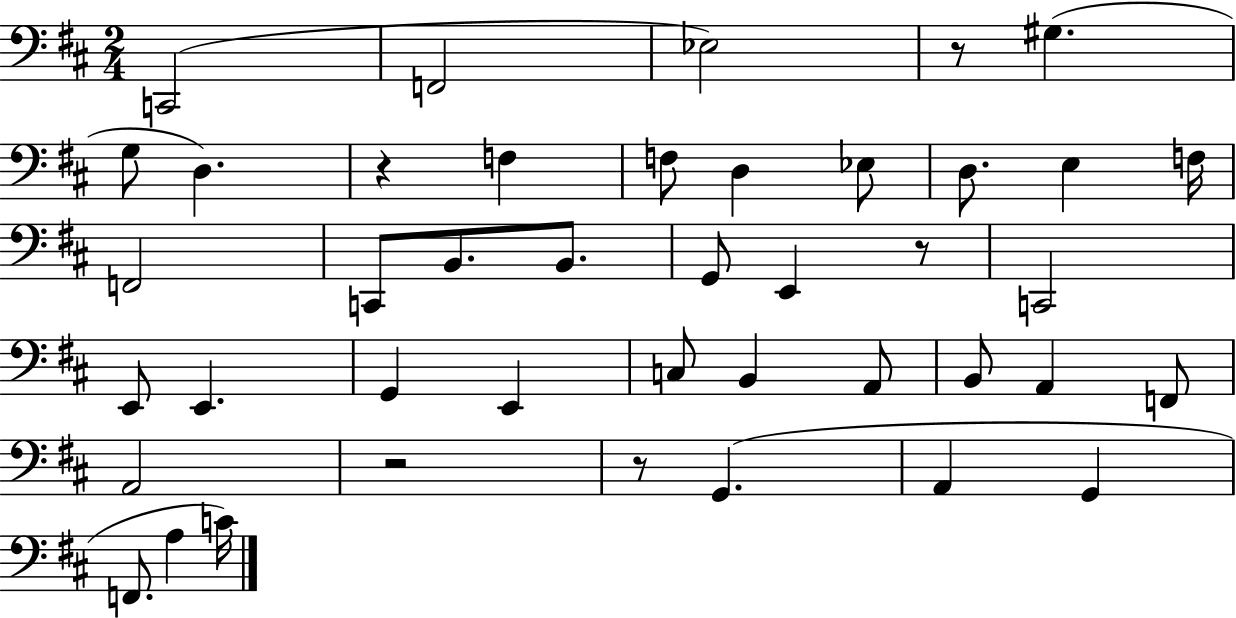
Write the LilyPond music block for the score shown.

{
  \clef bass
  \numericTimeSignature
  \time 2/4
  \key d \major
  c,2( | f,2 | ees2) | r8 gis4.( | \break g8 d4.) | r4 f4 | f8 d4 ees8 | d8. e4 f16 | \break f,2 | c,8 b,8. b,8. | g,8 e,4 r8 | c,2 | \break e,8 e,4. | g,4 e,4 | c8 b,4 a,8 | b,8 a,4 f,8 | \break a,2 | r2 | r8 g,4.( | a,4 g,4 | \break f,8. a4 c'16) | \bar "|."
}